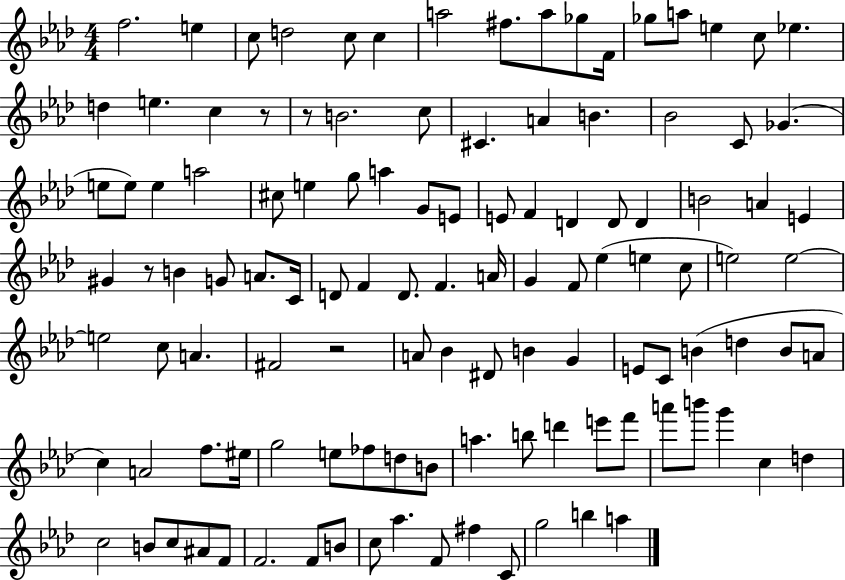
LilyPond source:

{
  \clef treble
  \numericTimeSignature
  \time 4/4
  \key aes \major
  f''2. e''4 | c''8 d''2 c''8 c''4 | a''2 fis''8. a''8 ges''8 f'16 | ges''8 a''8 e''4 c''8 ees''4. | \break d''4 e''4. c''4 r8 | r8 b'2. c''8 | cis'4. a'4 b'4. | bes'2 c'8 ges'4.( | \break e''8 e''8) e''4 a''2 | cis''8 e''4 g''8 a''4 g'8 e'8 | e'8 f'4 d'4 d'8 d'4 | b'2 a'4 e'4 | \break gis'4 r8 b'4 g'8 a'8. c'16 | d'8 f'4 d'8. f'4. a'16 | g'4 f'8 ees''4( e''4 c''8 | e''2) e''2~ | \break e''2 c''8 a'4. | fis'2 r2 | a'8 bes'4 dis'8 b'4 g'4 | e'8 c'8 b'4( d''4 b'8 a'8 | \break c''4) a'2 f''8. eis''16 | g''2 e''8 fes''8 d''8 b'8 | a''4. b''8 d'''4 e'''8 f'''8 | a'''8 b'''8 g'''4 c''4 d''4 | \break c''2 b'8 c''8 ais'8 f'8 | f'2. f'8 b'8 | c''8 aes''4. f'8 fis''4 c'8 | g''2 b''4 a''4 | \break \bar "|."
}